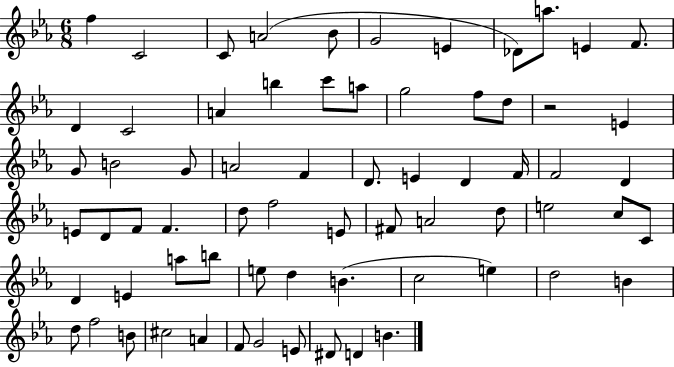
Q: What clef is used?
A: treble